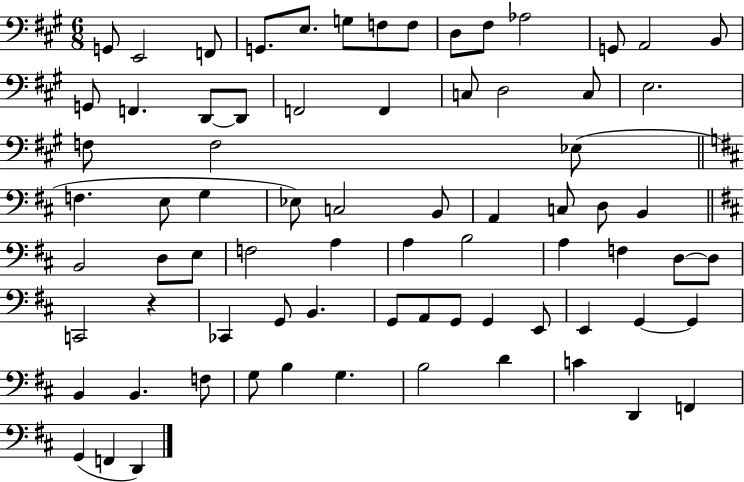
X:1
T:
M:6/8
L:1/8
K:A clef=bass
=G,, E,,4 =F,, | =G,,3/2 E,3/2 =G, =F, =F, | D, F, _A,4 | =G,, A,,4 B,, |
=G,, =F,,3 D,,- D,, | =F,,4 =F,,2 | =C, D,4 =C, | E,6 |
=F, =F,4 (_E, ||
K:D clef=bass
=F,3 E, G,2 | _E,) =C,4 B,, | A,,2 =C, D, B,,2 ||
K:D clef=bass
B,,4 D, E, | =F,4 A,2 | A,2 B,4 | A,2 =F,2 D,- D, |
=C,,4 z2 | _C,,2 G,, B,,3 | G,, A,, G,, G,,2 E,, | E,,2 G,,2- G,,2 |
B,,2 B,,3 =F, | G, B,2 G,3 | B,4 D2 | =C2 D,,2 =F,,2 |
(G,,2 =F,,2 D,,2) |]